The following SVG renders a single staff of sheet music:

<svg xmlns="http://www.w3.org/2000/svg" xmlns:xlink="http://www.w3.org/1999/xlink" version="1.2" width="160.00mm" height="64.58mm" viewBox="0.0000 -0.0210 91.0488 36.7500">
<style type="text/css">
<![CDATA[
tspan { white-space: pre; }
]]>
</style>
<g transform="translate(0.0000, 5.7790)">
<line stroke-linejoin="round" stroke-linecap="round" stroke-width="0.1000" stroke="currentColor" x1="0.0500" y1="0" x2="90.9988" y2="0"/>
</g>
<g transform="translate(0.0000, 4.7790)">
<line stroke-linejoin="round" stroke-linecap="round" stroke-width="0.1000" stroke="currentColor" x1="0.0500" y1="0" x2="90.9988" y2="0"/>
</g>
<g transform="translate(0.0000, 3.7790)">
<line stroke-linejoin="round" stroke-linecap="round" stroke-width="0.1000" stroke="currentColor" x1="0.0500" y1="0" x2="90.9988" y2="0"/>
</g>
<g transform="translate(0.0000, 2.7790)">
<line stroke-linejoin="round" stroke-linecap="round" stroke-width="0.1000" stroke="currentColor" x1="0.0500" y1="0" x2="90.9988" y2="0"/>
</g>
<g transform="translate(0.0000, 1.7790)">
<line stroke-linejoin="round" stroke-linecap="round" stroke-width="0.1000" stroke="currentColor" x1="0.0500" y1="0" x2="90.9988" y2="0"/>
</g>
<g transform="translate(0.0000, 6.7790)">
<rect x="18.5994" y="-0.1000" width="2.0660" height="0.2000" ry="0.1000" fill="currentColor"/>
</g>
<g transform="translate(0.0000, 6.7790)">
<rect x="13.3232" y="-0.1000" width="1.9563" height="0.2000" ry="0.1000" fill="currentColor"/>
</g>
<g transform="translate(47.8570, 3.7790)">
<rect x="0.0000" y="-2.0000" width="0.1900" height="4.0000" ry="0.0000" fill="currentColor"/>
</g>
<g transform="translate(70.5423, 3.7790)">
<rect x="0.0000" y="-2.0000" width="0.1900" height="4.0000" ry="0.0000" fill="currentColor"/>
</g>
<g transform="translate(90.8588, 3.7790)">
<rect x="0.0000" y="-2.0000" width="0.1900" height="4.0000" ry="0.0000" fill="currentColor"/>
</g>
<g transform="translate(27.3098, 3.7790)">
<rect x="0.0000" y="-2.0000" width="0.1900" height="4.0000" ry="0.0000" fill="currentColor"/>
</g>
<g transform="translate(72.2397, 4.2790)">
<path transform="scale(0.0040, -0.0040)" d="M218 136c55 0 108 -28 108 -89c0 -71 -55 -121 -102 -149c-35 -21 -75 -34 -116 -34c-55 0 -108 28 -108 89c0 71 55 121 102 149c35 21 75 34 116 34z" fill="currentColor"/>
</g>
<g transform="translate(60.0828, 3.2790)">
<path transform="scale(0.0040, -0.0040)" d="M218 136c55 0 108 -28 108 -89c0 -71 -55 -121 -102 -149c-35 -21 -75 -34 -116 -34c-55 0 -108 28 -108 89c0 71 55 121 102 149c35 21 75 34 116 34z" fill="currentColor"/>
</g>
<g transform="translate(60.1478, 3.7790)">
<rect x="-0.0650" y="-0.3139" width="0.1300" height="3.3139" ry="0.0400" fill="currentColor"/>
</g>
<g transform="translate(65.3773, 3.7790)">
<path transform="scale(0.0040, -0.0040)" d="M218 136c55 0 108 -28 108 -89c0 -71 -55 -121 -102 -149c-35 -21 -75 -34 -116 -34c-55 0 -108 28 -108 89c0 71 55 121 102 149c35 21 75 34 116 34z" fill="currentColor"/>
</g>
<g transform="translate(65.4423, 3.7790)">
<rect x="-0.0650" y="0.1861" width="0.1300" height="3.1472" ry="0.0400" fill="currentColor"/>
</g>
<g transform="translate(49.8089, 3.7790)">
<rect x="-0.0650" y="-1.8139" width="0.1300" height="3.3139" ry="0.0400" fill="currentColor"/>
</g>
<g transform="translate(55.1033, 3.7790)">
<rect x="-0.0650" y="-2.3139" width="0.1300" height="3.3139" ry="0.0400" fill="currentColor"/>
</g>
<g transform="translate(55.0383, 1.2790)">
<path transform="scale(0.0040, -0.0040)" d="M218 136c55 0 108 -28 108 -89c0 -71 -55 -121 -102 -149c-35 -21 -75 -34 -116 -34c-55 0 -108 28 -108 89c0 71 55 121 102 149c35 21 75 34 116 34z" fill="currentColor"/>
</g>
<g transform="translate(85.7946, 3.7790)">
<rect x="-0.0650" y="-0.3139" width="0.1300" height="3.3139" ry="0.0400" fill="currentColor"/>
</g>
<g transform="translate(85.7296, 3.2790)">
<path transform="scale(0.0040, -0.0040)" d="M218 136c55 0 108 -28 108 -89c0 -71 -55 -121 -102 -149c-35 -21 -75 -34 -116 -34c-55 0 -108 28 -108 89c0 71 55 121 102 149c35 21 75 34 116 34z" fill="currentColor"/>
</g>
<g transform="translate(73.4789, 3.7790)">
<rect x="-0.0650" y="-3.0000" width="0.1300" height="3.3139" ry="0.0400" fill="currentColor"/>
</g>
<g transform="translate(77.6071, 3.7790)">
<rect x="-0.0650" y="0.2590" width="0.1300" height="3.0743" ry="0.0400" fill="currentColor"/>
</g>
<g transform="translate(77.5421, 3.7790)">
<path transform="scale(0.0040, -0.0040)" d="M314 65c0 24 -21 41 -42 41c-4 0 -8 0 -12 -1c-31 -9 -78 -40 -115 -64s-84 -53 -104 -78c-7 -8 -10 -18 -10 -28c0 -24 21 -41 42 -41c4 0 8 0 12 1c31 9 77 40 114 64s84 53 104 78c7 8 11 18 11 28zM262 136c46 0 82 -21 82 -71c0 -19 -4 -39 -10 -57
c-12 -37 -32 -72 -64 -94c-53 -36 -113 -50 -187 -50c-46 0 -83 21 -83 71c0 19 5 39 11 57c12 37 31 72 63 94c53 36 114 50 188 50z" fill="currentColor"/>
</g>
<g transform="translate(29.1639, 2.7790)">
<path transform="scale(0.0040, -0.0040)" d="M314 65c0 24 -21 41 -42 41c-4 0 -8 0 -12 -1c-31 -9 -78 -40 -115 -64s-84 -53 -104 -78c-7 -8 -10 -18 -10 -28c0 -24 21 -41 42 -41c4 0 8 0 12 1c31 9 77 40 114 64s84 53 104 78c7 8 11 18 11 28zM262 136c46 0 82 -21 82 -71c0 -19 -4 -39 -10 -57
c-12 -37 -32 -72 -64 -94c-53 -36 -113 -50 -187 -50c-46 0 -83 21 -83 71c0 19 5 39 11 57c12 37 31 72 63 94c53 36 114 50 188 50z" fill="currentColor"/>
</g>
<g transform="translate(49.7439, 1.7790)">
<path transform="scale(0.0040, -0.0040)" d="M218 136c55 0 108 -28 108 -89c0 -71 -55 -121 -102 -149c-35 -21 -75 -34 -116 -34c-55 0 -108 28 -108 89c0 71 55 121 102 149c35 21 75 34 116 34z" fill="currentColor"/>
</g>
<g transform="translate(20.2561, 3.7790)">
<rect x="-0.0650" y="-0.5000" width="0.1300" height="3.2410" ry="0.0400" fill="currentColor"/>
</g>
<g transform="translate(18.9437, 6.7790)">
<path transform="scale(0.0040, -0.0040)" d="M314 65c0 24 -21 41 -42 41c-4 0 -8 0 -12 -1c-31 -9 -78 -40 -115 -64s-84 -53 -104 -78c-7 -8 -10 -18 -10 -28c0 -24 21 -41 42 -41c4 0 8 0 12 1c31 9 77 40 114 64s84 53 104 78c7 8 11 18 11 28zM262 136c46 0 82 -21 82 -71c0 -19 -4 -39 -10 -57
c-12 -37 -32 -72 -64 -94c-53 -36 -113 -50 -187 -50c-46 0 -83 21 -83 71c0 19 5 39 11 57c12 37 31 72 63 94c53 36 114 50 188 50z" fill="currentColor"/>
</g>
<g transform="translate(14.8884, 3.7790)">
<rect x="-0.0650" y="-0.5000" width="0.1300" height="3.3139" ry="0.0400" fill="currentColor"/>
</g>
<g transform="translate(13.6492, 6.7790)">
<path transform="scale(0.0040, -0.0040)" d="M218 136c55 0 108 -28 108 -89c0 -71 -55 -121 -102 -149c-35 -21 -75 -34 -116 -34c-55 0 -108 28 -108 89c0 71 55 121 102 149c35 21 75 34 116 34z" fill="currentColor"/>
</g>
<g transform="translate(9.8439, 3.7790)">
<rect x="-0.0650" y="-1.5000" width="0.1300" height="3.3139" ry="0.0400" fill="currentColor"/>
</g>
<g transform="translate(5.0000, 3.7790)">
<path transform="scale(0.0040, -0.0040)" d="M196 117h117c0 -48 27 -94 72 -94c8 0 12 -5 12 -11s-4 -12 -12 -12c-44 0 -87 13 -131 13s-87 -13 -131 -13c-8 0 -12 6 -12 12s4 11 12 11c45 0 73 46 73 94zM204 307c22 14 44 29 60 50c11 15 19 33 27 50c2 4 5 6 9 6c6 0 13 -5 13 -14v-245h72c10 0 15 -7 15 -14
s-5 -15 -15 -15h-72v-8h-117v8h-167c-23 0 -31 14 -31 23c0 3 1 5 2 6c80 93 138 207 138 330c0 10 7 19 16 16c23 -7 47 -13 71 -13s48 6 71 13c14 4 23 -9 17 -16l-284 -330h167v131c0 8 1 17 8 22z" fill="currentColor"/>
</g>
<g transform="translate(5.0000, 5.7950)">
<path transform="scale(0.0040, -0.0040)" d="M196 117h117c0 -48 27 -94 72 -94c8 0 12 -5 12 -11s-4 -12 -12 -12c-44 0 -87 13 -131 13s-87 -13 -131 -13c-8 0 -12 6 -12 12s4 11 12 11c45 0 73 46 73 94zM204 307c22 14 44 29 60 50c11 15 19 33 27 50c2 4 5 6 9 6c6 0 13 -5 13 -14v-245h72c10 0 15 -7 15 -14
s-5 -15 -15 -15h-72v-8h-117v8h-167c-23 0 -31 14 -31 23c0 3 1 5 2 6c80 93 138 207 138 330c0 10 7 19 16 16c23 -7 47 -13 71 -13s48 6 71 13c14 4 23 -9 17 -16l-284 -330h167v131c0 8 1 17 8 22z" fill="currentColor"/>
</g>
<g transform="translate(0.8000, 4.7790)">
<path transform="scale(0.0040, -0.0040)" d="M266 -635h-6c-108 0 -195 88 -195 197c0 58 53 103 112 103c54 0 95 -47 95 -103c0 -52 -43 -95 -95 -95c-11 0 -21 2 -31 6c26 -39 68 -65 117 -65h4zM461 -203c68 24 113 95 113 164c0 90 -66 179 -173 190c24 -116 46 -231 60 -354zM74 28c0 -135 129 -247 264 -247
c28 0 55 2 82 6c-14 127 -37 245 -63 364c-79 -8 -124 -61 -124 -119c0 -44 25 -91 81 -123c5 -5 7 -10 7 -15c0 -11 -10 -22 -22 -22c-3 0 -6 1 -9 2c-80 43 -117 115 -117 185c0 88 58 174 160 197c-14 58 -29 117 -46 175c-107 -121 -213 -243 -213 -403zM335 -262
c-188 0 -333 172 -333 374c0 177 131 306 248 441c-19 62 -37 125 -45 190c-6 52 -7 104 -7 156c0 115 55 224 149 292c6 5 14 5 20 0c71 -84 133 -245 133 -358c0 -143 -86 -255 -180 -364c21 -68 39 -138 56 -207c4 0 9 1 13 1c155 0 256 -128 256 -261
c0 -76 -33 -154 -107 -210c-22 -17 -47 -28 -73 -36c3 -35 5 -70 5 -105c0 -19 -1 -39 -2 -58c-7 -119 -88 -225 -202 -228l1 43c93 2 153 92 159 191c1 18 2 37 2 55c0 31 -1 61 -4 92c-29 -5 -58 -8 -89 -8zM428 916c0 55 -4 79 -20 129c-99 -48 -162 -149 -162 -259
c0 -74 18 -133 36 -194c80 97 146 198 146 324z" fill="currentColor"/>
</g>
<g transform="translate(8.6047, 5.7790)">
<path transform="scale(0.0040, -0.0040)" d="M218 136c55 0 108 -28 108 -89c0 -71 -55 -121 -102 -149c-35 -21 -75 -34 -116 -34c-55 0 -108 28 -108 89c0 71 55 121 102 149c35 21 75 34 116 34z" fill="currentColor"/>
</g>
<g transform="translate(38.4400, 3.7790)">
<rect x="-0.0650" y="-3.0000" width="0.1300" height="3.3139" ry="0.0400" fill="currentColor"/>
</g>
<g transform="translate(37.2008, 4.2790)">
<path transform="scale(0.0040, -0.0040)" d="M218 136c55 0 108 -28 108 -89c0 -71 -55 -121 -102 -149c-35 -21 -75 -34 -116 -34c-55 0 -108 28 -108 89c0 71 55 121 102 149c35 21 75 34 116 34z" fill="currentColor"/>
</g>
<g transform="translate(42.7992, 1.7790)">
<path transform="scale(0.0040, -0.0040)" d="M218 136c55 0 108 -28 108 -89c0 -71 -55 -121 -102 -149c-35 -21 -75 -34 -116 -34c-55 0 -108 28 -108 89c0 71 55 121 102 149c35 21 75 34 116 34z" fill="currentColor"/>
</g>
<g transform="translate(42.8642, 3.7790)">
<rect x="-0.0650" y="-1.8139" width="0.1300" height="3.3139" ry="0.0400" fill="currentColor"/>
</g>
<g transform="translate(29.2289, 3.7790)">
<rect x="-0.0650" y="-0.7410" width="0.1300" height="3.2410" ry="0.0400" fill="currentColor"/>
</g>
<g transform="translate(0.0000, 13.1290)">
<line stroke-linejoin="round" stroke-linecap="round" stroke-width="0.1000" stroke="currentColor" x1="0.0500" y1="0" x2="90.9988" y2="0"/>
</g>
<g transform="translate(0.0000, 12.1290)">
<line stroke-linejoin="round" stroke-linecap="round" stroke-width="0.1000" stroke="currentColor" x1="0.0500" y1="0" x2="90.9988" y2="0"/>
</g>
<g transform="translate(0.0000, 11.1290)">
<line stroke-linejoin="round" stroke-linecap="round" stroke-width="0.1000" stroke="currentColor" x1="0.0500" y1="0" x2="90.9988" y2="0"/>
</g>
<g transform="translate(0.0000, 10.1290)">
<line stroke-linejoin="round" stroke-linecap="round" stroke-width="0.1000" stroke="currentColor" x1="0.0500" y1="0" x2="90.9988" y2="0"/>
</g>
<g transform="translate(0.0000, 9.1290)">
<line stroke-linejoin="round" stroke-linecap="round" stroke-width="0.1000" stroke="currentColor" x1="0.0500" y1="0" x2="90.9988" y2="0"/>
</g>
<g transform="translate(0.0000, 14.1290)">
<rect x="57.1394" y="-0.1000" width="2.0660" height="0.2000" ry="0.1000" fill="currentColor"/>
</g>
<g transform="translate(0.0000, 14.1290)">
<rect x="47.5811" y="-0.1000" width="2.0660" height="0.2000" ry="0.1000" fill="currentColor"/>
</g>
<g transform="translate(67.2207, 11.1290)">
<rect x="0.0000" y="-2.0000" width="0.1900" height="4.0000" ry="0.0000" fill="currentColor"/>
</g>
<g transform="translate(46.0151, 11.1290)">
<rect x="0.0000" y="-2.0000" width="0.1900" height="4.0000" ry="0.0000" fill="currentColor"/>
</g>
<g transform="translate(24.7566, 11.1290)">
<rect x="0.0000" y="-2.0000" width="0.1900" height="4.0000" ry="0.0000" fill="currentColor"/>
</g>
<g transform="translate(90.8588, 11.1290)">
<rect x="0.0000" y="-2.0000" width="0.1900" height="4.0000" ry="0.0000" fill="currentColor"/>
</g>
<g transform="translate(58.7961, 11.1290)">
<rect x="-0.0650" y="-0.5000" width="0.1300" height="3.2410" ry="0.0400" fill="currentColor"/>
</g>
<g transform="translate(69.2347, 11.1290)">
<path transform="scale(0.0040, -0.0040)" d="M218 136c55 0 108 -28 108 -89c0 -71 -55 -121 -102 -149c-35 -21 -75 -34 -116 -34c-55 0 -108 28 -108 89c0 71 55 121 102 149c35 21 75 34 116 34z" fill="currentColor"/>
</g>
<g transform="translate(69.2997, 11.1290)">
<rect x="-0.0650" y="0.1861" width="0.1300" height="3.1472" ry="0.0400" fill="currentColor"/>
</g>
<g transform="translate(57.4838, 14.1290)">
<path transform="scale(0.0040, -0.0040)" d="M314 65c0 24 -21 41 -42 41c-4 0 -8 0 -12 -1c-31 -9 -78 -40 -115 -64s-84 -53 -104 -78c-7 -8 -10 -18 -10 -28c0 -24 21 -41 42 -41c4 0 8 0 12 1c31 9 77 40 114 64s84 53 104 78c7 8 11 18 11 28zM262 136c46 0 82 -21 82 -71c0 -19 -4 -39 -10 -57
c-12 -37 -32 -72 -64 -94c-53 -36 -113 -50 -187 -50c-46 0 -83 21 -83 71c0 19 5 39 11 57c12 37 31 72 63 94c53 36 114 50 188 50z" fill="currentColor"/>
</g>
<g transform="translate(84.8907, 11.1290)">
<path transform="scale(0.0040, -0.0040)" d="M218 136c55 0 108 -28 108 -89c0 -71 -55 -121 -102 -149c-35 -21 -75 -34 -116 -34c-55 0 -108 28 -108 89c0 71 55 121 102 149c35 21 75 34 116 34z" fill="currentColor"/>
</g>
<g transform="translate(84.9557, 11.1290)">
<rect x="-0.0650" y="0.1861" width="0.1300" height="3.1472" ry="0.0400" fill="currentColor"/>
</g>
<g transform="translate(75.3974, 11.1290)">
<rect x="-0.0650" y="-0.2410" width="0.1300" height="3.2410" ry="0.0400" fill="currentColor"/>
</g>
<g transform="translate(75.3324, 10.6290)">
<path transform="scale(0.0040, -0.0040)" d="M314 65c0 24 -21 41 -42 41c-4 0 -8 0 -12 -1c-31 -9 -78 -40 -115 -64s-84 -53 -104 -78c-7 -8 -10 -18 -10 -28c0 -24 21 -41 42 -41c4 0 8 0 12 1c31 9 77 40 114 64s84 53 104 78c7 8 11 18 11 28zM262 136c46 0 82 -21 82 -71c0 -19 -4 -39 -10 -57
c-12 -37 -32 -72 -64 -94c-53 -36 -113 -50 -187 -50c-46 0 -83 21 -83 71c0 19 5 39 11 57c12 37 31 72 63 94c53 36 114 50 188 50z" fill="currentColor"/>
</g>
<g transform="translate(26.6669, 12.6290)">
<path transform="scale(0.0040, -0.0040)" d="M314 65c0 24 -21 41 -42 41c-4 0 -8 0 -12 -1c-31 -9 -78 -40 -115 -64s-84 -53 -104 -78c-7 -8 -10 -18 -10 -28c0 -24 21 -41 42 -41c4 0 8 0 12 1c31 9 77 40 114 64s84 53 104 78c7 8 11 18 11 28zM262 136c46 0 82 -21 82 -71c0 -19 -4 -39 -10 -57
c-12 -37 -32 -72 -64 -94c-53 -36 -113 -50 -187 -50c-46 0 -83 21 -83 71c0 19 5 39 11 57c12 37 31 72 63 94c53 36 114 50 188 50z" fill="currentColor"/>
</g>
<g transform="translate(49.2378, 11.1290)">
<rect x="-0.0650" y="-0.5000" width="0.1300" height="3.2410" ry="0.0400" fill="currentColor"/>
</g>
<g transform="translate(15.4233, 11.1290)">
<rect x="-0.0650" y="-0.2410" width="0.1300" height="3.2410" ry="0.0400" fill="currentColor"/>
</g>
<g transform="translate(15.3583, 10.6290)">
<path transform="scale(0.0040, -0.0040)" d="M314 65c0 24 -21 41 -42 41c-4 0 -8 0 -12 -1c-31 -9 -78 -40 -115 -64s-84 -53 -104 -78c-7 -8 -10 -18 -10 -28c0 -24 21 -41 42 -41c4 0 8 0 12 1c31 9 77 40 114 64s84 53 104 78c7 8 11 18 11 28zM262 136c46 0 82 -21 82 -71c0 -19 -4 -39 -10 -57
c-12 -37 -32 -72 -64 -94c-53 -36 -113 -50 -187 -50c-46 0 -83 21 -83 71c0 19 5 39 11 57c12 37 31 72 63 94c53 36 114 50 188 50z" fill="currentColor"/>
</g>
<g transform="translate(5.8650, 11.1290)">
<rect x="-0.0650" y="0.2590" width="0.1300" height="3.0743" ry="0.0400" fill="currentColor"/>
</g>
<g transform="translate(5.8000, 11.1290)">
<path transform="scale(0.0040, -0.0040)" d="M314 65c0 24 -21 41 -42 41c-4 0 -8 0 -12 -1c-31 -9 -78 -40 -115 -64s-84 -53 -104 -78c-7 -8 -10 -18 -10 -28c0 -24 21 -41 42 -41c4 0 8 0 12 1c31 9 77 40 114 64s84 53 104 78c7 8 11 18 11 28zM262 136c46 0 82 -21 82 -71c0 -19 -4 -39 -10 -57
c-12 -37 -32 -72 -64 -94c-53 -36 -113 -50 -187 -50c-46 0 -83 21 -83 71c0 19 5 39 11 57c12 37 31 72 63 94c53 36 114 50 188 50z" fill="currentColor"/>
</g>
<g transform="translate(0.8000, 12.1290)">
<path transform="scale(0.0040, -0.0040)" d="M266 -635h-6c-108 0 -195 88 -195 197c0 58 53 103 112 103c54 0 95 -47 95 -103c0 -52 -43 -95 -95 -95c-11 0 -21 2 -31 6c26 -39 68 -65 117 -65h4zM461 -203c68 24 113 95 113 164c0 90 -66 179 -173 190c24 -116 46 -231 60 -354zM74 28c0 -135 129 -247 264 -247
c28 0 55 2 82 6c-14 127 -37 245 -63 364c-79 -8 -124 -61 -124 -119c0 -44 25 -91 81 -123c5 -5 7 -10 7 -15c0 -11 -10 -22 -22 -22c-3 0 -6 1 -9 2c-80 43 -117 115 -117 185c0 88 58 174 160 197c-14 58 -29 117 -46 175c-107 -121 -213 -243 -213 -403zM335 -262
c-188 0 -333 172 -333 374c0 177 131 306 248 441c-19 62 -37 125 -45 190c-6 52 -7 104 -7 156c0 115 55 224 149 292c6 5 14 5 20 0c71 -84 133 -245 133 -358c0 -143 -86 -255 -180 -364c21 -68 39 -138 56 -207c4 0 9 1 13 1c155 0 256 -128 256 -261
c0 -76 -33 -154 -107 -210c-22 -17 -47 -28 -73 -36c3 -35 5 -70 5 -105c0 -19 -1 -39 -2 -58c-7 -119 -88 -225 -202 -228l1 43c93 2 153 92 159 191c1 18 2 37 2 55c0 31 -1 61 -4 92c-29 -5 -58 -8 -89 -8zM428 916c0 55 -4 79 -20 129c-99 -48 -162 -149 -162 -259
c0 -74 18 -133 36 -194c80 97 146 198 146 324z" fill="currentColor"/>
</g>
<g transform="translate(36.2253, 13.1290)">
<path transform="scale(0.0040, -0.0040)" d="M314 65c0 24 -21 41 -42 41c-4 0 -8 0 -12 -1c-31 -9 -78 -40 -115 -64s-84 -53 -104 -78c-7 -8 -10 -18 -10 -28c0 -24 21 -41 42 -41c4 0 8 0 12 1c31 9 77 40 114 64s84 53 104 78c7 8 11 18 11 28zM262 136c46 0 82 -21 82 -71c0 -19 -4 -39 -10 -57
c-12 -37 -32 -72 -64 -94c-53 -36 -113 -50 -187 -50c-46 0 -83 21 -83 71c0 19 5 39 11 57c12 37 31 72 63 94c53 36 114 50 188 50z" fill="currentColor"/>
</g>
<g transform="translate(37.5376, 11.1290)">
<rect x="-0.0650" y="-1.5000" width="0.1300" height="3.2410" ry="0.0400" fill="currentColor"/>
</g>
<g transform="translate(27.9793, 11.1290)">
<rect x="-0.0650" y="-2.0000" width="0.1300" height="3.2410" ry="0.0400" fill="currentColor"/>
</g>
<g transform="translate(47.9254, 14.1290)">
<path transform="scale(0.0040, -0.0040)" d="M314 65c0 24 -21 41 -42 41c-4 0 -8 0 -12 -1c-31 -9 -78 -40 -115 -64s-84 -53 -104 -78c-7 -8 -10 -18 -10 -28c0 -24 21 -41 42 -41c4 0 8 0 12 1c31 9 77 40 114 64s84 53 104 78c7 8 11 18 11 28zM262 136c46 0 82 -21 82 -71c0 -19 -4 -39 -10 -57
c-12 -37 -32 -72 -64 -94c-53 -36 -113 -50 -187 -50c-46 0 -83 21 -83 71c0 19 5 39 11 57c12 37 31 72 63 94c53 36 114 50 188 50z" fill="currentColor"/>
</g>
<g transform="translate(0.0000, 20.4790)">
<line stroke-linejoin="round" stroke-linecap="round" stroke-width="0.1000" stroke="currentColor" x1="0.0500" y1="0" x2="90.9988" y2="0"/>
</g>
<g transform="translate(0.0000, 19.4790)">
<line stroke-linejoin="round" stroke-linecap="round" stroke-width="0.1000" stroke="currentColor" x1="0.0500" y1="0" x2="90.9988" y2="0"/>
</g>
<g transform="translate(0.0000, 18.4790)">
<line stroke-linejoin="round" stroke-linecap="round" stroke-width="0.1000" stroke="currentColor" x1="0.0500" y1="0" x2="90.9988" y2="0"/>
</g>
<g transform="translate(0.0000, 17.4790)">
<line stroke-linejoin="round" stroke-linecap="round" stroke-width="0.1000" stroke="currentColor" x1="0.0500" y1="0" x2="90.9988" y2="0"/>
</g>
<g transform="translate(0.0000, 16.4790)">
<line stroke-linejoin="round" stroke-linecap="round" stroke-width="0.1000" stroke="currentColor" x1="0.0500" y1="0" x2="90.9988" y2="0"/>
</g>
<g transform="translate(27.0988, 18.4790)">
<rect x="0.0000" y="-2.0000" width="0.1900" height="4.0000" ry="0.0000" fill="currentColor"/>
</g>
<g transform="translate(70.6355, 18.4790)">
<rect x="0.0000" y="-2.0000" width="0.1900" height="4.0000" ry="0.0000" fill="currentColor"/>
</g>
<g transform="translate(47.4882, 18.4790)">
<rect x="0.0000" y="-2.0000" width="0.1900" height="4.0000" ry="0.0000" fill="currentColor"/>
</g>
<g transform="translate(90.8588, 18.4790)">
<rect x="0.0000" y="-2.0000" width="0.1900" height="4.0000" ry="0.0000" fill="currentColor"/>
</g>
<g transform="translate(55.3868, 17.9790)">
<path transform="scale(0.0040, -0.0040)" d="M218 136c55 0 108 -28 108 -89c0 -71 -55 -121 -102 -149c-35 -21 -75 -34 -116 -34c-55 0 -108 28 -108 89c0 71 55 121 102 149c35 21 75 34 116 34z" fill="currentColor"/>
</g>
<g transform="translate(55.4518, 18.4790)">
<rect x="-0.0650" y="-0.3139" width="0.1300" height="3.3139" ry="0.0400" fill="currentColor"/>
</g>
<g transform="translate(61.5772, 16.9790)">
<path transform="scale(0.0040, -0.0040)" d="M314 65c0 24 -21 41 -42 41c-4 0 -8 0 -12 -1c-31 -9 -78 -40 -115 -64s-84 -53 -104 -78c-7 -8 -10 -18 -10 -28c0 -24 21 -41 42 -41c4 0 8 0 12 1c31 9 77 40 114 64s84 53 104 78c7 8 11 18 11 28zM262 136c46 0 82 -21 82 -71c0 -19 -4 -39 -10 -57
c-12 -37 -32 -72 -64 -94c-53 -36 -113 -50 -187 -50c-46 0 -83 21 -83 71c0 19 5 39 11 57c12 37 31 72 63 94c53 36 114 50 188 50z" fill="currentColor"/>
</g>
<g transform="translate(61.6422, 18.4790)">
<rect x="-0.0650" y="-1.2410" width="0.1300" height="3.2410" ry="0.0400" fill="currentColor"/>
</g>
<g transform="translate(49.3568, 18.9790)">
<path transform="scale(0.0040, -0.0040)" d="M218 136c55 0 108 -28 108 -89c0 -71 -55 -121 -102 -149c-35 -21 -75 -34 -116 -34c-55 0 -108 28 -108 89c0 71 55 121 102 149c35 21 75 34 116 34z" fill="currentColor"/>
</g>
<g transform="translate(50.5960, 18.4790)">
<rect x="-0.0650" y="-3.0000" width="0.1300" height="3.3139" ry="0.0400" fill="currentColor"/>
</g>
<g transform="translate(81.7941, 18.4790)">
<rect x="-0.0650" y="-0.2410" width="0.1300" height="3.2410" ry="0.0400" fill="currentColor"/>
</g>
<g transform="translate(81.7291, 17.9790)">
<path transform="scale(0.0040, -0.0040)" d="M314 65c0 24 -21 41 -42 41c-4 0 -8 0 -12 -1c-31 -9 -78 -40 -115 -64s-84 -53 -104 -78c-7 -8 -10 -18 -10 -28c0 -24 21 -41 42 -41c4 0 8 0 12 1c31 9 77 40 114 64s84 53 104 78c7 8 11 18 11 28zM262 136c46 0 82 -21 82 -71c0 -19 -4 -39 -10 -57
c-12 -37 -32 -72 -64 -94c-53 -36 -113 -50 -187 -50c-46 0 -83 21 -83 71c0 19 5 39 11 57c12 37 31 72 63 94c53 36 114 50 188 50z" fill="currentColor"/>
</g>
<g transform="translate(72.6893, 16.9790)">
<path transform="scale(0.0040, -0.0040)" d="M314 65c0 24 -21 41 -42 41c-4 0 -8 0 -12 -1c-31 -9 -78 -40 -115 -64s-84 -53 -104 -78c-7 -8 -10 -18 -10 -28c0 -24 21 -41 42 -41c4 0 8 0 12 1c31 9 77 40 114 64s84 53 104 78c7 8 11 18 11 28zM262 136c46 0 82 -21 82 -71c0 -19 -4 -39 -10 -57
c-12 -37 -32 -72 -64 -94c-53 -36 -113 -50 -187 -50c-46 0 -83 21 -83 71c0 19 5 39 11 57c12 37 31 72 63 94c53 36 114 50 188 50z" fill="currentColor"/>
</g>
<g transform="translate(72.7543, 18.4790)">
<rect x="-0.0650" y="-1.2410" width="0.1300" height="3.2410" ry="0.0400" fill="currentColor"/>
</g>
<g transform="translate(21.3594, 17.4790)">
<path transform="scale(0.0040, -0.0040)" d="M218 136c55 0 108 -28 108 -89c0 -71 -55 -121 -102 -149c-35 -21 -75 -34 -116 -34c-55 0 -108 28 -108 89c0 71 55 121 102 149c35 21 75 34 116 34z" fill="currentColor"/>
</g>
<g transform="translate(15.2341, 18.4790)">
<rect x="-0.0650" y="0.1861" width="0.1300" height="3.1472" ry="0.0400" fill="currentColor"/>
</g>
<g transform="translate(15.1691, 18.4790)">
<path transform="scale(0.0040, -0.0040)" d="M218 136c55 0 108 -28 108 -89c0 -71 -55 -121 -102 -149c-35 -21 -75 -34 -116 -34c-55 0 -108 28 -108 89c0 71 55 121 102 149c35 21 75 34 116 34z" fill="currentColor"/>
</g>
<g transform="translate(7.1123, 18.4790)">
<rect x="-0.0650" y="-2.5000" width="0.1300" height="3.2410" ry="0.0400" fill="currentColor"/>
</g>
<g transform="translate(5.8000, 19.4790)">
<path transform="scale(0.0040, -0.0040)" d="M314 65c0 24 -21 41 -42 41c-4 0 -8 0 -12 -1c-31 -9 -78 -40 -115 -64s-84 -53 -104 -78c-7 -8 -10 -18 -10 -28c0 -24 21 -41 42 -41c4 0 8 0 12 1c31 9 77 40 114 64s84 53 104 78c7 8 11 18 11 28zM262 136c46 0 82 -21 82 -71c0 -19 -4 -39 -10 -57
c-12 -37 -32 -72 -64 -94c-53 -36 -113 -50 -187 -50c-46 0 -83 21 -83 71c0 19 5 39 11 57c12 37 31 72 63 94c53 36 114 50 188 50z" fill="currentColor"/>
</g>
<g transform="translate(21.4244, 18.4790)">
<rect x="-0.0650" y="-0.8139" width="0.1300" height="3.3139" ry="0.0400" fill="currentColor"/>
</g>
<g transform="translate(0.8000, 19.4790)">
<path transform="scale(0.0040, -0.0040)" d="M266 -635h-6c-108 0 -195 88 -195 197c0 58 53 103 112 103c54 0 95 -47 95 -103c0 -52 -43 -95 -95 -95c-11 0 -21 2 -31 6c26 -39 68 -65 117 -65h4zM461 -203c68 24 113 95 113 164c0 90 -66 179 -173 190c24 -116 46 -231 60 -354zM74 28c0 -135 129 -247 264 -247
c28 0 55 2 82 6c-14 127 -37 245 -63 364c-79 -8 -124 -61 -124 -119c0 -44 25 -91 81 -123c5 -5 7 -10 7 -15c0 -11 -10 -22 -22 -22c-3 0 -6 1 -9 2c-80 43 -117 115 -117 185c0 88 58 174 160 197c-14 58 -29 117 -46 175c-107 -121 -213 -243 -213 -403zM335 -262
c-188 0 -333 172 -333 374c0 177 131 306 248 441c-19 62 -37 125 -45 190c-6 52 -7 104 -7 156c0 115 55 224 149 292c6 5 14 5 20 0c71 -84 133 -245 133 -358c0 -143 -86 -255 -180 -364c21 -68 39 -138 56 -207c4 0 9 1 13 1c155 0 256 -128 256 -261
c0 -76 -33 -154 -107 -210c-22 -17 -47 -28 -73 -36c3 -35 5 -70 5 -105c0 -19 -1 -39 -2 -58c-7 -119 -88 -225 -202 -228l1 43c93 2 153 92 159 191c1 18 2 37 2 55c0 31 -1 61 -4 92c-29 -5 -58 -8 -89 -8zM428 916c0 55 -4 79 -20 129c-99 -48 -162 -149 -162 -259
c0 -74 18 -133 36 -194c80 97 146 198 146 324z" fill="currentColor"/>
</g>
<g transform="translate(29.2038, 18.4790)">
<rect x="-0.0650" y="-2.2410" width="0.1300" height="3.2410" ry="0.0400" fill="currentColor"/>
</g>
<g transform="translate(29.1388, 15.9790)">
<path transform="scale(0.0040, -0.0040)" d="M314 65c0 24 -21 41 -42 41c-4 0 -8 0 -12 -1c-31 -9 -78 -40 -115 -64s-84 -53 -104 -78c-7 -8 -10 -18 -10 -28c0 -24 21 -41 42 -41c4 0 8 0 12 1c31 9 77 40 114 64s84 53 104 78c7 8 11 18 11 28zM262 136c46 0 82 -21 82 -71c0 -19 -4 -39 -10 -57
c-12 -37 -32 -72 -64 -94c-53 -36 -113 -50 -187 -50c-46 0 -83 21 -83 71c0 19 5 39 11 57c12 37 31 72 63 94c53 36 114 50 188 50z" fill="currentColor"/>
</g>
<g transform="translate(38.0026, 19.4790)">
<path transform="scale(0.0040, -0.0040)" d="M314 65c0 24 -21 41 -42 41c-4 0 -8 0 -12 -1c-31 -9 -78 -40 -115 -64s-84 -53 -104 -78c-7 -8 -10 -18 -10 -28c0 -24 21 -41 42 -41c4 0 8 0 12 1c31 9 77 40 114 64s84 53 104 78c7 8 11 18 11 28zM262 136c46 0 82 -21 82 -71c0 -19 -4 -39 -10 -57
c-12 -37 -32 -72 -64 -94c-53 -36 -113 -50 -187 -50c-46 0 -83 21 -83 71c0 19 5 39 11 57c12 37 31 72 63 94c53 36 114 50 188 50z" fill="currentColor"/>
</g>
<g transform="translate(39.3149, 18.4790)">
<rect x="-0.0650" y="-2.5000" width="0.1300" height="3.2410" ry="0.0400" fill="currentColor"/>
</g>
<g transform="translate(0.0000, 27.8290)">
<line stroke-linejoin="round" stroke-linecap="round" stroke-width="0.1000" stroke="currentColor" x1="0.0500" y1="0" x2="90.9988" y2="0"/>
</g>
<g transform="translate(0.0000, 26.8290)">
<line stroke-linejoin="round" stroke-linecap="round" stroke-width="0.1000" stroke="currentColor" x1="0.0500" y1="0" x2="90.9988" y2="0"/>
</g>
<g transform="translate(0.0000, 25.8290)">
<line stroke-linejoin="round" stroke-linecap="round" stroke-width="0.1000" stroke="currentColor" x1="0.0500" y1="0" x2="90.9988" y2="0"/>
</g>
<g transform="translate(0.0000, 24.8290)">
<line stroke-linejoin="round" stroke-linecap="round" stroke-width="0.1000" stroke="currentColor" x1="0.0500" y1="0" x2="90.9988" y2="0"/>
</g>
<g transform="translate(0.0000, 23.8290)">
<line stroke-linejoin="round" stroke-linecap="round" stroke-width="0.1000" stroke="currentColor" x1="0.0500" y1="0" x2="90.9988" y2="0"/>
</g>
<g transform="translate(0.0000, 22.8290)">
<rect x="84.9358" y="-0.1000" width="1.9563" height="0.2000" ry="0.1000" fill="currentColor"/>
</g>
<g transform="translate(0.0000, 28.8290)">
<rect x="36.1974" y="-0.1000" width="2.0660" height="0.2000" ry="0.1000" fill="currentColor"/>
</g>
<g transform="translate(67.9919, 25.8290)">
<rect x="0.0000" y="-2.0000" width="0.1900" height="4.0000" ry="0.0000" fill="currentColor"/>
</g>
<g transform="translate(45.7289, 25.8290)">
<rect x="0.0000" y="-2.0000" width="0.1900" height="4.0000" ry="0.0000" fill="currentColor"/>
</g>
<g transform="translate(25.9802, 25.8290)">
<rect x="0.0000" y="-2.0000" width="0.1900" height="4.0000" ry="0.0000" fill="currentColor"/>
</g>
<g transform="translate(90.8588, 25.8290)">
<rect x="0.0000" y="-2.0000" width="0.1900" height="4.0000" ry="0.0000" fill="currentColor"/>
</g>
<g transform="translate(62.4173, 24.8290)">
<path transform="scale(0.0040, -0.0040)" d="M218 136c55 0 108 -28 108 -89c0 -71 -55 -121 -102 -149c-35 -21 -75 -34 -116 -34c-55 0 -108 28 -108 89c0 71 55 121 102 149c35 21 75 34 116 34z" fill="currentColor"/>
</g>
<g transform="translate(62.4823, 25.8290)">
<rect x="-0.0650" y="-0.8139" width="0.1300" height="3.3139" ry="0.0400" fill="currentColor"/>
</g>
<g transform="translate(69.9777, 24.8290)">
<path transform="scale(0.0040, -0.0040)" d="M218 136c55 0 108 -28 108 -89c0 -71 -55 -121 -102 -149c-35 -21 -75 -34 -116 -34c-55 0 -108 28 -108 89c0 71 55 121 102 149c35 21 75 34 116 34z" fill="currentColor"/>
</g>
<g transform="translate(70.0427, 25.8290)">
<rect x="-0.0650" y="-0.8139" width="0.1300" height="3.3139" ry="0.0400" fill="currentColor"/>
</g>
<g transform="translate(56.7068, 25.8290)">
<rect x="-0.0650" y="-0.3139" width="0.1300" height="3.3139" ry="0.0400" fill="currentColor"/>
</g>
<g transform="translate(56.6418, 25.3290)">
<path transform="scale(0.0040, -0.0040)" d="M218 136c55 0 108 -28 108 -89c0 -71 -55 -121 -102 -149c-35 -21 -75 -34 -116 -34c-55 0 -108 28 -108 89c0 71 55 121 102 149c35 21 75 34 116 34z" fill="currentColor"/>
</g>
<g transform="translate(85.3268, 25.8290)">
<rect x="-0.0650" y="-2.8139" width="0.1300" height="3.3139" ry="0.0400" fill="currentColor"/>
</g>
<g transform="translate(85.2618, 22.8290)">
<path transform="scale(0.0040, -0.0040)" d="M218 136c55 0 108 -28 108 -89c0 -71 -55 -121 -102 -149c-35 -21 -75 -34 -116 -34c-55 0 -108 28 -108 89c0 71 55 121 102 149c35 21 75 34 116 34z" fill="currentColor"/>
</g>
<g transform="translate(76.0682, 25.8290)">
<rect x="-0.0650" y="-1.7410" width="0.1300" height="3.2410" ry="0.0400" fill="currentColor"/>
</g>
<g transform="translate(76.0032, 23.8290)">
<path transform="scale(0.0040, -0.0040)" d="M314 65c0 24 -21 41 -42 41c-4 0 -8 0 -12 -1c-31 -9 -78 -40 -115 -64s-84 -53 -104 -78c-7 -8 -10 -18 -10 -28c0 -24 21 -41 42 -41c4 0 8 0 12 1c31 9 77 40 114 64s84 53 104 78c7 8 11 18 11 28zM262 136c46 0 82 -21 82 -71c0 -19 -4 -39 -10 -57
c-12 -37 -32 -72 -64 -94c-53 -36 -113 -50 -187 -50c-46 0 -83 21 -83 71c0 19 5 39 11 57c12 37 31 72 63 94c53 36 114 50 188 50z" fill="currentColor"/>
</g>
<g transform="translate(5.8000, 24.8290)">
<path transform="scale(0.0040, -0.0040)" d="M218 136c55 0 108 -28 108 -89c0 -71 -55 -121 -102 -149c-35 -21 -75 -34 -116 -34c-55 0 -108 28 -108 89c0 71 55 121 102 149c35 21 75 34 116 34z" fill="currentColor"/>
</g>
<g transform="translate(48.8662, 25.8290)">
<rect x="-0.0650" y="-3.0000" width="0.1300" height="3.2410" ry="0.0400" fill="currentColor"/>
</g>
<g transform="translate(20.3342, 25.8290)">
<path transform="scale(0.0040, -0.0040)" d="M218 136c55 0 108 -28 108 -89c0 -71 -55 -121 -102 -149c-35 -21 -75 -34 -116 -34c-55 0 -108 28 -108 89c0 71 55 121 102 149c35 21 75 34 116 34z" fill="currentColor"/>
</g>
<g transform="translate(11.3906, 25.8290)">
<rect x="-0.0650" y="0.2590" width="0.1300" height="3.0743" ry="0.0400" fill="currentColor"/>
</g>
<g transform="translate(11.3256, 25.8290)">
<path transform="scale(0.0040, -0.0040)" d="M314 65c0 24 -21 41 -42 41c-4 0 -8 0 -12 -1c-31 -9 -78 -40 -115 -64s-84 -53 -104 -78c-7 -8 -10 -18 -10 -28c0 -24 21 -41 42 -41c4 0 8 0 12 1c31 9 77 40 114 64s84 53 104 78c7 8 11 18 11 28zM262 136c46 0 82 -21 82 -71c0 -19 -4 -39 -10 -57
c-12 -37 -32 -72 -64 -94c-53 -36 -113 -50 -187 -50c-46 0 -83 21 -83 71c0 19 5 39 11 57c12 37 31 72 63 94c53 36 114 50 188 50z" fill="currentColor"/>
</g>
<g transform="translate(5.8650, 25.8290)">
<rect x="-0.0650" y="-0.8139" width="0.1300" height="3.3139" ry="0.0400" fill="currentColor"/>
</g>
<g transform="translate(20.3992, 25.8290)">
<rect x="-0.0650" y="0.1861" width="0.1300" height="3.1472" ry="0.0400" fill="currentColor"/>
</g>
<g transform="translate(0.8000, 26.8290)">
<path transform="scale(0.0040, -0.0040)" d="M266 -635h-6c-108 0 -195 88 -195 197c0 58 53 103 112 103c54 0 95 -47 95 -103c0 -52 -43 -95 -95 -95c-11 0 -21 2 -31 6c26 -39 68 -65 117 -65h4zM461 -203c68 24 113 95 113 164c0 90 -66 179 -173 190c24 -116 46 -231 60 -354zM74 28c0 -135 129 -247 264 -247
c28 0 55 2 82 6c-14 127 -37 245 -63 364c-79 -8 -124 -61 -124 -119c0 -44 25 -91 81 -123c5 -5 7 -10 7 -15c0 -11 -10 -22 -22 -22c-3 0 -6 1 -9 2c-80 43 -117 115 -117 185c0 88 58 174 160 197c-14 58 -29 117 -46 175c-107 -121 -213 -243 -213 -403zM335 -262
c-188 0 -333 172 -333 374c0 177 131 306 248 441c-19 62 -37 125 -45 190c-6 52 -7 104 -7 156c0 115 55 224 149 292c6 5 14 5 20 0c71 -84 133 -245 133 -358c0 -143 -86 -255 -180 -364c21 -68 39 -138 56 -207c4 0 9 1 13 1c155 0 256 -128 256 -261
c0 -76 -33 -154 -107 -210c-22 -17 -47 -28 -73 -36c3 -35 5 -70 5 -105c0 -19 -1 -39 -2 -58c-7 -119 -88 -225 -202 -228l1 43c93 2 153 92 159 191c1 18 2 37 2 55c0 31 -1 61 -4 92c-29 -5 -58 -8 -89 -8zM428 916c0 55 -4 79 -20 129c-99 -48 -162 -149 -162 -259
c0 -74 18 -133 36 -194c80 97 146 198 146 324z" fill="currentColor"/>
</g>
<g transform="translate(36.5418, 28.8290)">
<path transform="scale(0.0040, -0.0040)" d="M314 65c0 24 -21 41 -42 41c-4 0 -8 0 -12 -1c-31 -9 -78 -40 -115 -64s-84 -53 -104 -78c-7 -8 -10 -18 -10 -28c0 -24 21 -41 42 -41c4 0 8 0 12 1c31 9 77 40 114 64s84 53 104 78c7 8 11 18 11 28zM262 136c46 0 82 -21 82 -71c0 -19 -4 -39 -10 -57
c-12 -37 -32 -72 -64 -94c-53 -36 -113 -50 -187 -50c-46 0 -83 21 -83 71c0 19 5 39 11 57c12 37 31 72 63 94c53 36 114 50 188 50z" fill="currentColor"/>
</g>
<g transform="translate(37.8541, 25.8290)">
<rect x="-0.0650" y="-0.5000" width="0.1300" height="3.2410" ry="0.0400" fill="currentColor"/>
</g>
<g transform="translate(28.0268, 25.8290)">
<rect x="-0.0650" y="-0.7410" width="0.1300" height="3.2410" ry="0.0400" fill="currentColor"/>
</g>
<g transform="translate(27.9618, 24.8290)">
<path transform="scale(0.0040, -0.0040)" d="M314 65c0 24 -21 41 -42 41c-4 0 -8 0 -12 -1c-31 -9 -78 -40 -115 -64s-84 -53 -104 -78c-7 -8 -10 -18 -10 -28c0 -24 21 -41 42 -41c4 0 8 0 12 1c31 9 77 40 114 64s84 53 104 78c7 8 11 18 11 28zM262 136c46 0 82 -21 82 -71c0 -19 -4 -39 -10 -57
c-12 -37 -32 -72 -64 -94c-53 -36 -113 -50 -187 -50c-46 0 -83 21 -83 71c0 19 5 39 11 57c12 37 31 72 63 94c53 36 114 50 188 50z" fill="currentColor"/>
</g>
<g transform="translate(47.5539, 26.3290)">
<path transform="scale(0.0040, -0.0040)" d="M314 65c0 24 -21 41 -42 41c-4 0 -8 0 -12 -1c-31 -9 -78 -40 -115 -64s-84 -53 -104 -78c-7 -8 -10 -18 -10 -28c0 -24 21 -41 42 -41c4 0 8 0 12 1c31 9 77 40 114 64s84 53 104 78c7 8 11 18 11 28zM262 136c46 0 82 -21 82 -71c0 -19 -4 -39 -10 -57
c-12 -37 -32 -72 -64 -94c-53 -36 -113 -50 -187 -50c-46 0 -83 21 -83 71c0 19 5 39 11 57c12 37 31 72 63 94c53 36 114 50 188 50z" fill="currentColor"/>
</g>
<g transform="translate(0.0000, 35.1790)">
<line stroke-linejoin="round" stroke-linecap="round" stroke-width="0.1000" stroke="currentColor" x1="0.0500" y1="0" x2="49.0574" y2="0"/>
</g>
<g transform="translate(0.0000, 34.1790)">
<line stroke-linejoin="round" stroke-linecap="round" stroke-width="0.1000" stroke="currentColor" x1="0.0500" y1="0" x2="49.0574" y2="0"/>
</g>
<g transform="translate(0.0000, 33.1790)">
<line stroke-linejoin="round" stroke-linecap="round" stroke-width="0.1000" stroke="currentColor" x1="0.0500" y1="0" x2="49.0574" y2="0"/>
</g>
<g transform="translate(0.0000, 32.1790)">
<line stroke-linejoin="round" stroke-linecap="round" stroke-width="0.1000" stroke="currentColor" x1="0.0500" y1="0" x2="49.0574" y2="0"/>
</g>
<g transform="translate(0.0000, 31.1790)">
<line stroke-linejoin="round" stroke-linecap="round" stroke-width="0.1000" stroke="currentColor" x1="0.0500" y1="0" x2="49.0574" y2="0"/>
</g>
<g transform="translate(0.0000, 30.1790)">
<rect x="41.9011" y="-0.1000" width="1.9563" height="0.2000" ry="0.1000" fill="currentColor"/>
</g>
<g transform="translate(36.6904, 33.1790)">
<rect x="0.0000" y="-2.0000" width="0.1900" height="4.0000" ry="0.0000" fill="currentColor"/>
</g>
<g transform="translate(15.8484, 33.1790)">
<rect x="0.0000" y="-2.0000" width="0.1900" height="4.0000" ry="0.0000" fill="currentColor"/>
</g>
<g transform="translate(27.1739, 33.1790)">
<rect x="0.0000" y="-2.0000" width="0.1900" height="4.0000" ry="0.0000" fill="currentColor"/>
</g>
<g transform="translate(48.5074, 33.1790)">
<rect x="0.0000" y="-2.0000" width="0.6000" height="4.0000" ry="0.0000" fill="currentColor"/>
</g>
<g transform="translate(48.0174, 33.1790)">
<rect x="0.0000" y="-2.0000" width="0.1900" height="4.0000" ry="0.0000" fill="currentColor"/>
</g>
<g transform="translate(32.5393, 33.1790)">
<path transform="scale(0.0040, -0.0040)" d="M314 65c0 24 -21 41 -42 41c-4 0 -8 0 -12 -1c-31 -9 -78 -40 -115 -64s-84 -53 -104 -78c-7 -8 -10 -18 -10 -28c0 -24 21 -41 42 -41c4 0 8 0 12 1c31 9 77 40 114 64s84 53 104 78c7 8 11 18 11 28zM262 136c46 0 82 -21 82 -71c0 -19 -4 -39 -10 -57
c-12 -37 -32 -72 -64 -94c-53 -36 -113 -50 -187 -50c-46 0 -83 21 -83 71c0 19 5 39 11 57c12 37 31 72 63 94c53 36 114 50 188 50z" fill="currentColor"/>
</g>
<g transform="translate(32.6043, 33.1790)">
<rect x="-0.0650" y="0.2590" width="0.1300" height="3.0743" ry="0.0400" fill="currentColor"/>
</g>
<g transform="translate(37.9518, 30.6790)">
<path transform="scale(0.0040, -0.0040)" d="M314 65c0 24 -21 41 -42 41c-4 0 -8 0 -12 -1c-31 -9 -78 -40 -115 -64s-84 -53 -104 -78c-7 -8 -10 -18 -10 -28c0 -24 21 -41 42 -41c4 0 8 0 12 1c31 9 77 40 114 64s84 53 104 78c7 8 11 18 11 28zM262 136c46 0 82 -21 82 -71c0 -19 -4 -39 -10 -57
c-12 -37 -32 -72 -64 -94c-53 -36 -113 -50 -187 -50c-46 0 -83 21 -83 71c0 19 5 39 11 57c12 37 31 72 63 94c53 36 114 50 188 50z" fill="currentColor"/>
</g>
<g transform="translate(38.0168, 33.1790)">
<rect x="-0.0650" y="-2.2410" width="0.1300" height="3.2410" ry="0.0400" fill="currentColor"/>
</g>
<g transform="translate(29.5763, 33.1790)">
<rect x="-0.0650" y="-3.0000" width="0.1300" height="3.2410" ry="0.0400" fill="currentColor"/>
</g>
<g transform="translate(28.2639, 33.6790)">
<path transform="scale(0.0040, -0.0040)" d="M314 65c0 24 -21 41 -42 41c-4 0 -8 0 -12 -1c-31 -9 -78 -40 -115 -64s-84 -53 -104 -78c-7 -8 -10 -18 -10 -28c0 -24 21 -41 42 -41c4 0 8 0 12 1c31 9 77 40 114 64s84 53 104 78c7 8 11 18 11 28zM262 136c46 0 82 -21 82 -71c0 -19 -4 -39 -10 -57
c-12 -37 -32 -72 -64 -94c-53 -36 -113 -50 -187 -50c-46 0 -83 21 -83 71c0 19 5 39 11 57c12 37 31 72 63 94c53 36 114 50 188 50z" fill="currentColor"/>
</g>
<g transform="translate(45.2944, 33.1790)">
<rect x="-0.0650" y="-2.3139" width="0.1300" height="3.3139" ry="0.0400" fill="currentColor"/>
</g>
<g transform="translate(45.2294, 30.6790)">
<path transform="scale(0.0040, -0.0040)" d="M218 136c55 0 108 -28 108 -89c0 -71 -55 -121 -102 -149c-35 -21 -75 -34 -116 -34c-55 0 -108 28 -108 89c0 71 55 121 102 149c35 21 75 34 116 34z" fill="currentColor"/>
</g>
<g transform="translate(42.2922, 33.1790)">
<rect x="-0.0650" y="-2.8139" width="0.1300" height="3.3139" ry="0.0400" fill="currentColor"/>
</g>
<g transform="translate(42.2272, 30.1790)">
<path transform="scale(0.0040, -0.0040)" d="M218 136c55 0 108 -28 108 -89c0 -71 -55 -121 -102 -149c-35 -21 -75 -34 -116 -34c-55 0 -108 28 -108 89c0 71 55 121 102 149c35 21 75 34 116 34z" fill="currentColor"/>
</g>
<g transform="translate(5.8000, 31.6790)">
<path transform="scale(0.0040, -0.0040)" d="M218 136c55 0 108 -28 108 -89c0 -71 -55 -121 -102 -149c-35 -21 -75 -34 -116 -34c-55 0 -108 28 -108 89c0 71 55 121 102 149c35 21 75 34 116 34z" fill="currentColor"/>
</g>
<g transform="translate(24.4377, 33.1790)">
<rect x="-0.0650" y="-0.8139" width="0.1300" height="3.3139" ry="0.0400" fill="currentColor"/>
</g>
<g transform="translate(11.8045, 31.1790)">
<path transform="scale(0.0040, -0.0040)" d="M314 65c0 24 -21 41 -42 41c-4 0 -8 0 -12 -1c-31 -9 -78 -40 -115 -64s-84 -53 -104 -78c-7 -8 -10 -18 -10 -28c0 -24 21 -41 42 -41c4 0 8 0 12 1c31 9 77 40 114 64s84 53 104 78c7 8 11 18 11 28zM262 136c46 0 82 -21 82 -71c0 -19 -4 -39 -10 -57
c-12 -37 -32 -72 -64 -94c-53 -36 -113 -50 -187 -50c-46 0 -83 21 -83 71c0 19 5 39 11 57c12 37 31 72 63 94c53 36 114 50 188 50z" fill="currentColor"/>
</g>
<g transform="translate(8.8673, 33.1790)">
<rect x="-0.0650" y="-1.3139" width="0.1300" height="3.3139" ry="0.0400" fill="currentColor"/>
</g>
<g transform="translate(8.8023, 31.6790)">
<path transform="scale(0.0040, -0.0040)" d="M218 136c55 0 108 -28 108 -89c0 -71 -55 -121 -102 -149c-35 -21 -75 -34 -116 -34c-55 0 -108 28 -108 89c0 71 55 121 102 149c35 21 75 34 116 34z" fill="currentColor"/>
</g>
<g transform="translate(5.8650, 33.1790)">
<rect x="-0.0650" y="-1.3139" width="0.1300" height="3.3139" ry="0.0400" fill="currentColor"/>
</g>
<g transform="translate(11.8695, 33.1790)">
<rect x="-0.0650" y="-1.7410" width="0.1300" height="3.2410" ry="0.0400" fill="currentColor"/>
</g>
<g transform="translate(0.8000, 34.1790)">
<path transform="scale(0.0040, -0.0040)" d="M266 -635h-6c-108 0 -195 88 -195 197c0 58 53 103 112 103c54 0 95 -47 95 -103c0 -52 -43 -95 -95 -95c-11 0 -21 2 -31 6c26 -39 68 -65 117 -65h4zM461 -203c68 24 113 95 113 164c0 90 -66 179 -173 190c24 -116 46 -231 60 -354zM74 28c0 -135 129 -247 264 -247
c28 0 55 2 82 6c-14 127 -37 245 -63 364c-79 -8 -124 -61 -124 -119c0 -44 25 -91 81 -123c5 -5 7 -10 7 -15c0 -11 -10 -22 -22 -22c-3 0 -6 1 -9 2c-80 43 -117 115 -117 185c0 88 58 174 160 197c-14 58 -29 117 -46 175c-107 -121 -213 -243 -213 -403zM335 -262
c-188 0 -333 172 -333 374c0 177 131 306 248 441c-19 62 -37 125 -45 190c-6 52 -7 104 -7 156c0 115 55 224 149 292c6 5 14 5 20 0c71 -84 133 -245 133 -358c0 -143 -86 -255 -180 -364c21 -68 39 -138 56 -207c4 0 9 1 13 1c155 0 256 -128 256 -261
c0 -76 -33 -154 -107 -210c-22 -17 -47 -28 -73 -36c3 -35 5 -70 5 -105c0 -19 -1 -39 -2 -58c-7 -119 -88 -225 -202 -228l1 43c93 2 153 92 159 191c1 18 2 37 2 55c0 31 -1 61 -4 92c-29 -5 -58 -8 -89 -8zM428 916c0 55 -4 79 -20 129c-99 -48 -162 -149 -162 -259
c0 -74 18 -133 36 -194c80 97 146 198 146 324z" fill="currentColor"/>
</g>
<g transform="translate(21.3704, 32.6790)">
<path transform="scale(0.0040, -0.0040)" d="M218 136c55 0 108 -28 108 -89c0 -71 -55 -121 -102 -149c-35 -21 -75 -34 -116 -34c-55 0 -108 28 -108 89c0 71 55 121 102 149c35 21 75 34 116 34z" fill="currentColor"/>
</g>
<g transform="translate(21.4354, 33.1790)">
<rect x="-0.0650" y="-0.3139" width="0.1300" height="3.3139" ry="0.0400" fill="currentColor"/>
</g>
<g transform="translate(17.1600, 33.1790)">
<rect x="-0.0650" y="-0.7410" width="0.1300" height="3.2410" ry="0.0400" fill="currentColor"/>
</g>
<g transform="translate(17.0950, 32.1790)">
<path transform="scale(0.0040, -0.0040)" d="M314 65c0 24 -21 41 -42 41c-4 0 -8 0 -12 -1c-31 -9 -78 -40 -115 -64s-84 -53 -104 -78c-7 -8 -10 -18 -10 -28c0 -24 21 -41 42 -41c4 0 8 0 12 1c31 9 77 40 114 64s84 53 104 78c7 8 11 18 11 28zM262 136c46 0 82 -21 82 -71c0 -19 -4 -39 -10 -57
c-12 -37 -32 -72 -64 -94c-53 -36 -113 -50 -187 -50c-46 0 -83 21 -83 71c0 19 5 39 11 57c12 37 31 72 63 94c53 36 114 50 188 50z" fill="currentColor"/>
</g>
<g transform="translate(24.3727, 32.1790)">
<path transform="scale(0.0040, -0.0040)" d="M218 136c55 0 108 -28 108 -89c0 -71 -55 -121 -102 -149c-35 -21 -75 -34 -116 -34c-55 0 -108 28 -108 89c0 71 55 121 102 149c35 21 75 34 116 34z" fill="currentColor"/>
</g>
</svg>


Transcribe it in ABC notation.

X:1
T:
M:4/4
L:1/8
K:C
E2 C2 C4 | d4 A2 f2 | f2 g2 c2 B2 | A2 B4 c2 |
B4 c4 | F4 E4 | C4 C4 | B2 c4 B2 |
G4 B2 d2 | g4 G4 | A2 c2 e4 | e4 c4 |
d2 B4 B2 | d4 C4 | A4 c2 d2 | d2 f4 a2 |
e2 e2 f4 | d4 c2 d2 | A4 B4 | g4 a2 g2 |]